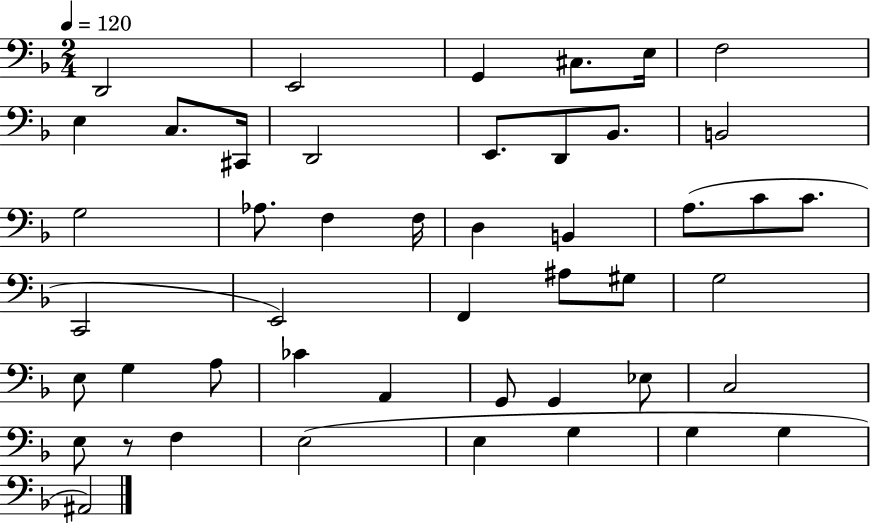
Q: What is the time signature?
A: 2/4